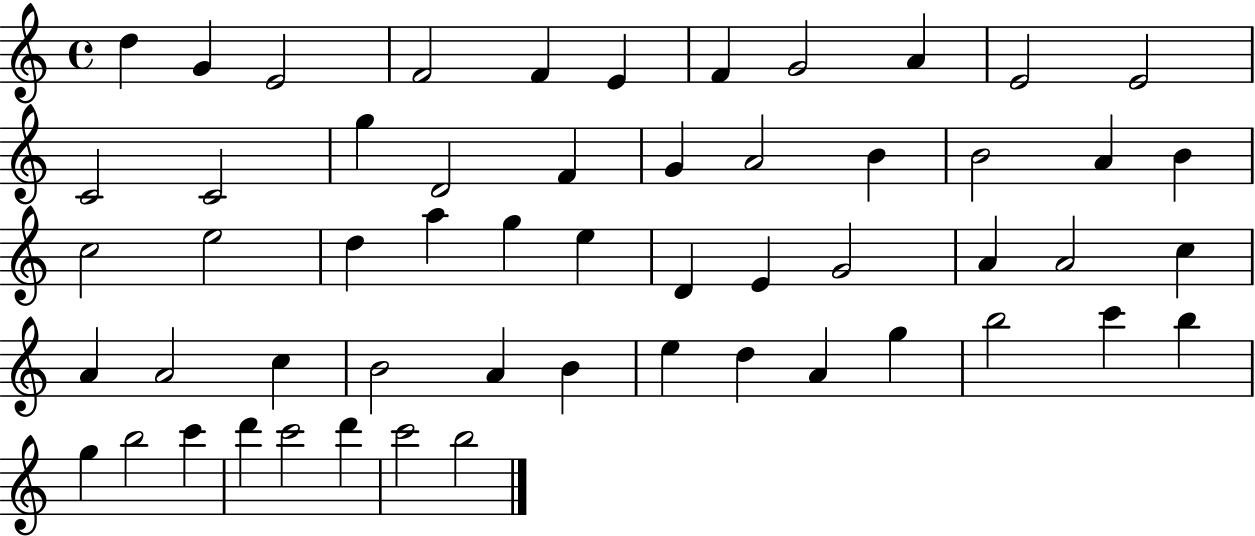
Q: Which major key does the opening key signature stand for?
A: C major